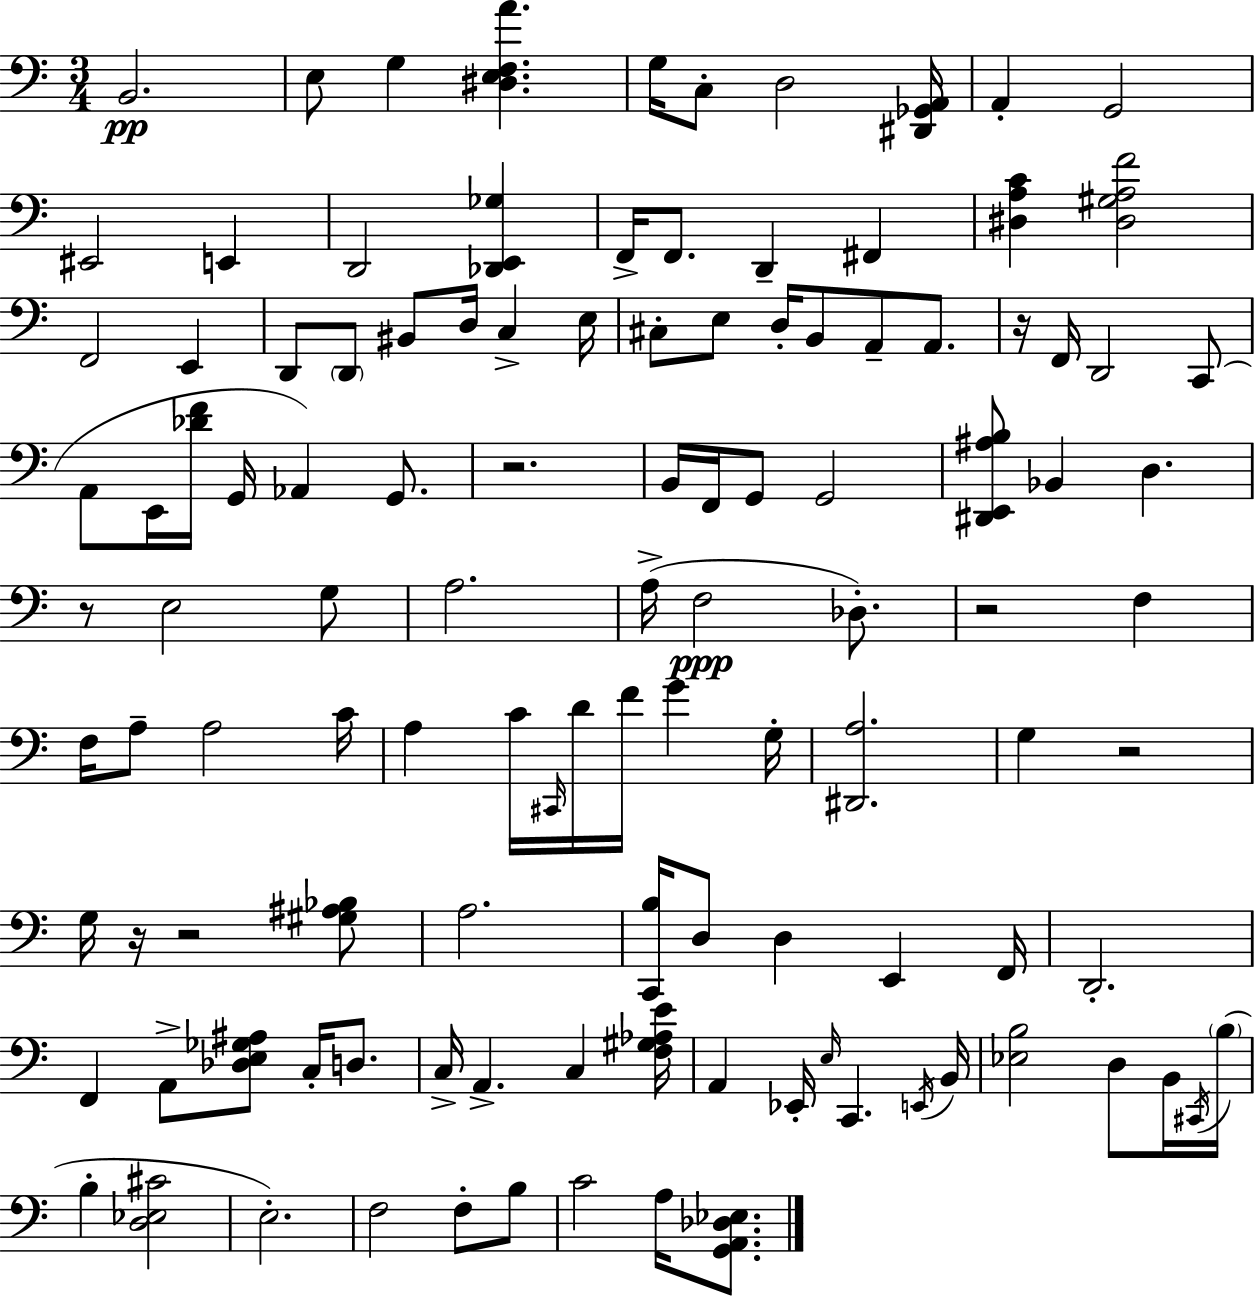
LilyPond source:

{
  \clef bass
  \numericTimeSignature
  \time 3/4
  \key a \minor
  b,2.\pp | e8 g4 <dis e f a'>4. | g16 c8-. d2 <dis, ges, a,>16 | a,4-. g,2 | \break eis,2 e,4 | d,2 <des, e, ges>4 | f,16-> f,8. d,4-- fis,4 | <dis a c'>4 <dis gis a f'>2 | \break f,2 e,4 | d,8 \parenthesize d,8 bis,8 d16 c4-> e16 | cis8-. e8 d16-. b,8 a,8-- a,8. | r16 f,16 d,2 c,8( | \break a,8 e,16 <des' f'>16 g,16 aes,4) g,8. | r2. | b,16 f,16 g,8 g,2 | <dis, e, ais b>8 bes,4 d4. | \break r8 e2 g8 | a2. | a16->( f2\ppp des8.-.) | r2 f4 | \break f16 a8-- a2 c'16 | a4 c'16 \grace { cis,16 } d'16 f'16 g'4 g16-. | <dis, a>2. | g4 r2 | \break g16 r16 r2 <gis ais bes>8 | a2. | <c, b>16 d8 d4 e,4 f,16 | d,2.-. | \break f,4 a,8-> <des e ges ais>8 c16-. d8. | c16-> a,4.-> c4 <f gis aes e'>16 | a,4 ees,16-. \grace { e16 } c,4. \acciaccatura { e,16 } b,16 | <ees b>2 d8 b,16 \acciaccatura { cis,16 } \parenthesize b16( | \break b4-. <d ees cis'>2 | e2.-.) | f2 f8-. b8 | c'2 a16 <g, a, des ees>8. | \break \bar "|."
}